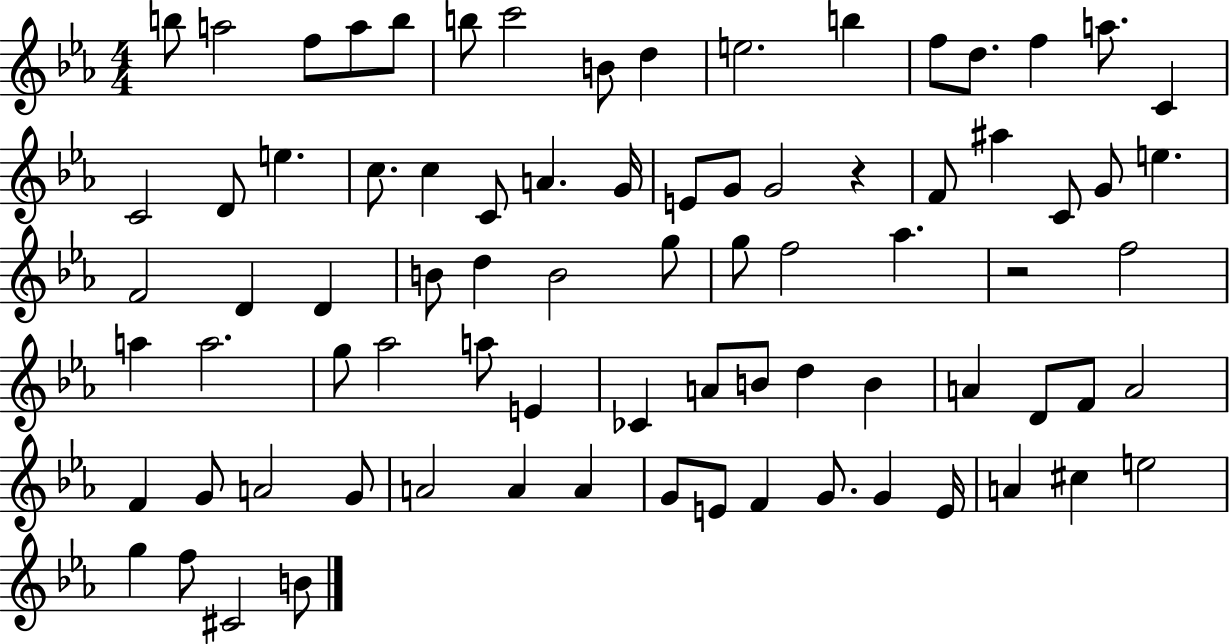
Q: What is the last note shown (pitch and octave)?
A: B4